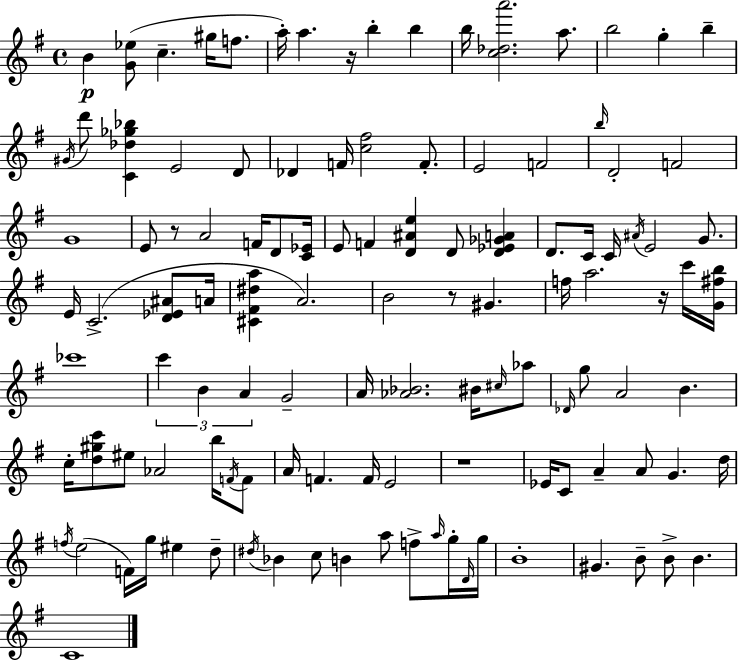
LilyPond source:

{
  \clef treble
  \time 4/4
  \defaultTimeSignature
  \key g \major
  b'4\p <g' ees''>8( c''4.-- gis''16 f''8. | a''16-.) a''4. r16 b''4-. b''4 | b''16 <c'' des'' a'''>2. a''8. | b''2 g''4-. b''4-- | \break \acciaccatura { gis'16 } d'''8 <c' des'' ges'' bes''>4 e'2 d'8 | des'4 f'16 <c'' fis''>2 f'8.-. | e'2 f'2 | \grace { b''16 } d'2-. f'2 | \break g'1 | e'8 r8 a'2 f'16 d'8 <c' ees'>16 | e'8 f'4 <d' ais' e''>4 d'8 <d' ees' ges' a'>4 | d'8. c'16 c'16 \acciaccatura { ais'16 } e'2 g'8. | \break e'16 c'2.->( <d' ees' ais'>8 a'16 | <cis' fis' dis'' a''>4 a'2.) | b'2 r8 gis'4. | f''16 a''2. r16 c'''16 <g' fis'' b''>16 | \break ces'''1 | \tuplet 3/2 { c'''4 b'4 a'4 } g'2-- | a'16 <aes' bes'>2. bis'16 \grace { cis''16 } aes''8 | \grace { des'16 } g''8 a'2 b'4. | \break c''16-. <d'' gis'' c'''>8 eis''8 aes'2 b''16 \acciaccatura { f'16 } f'8 | a'16 f'4. f'16 e'2 | r1 | ees'16 c'8 a'4-- a'8 g'4. d''16 | \break \acciaccatura { f''16 }( e''2 f'16) g''16 eis''4 d''8-- | \acciaccatura { dis''16 } bes'4 c''8 b'4 a''8 f''8-> \grace { a''16 } g''16-. \grace { d'16 } g''16 | b'1-. | gis'4. b'8-- b'8-> b'4. | \break c'1 | \bar "|."
}